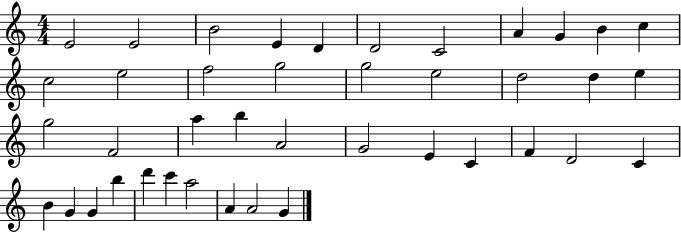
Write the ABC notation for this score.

X:1
T:
M:4/4
L:1/8
K:C
E4 E4 | B4 E2 D2 | D4 C4 | A2 G2 B2 c2 |
c4 e4 | f4 g4 | g4 e4 | d4 d2 e2 |
g4 F4 | a2 b2 A4 | G4 E2 C2 | F2 D4 C2 |
B2 G2 G2 b2 | d'2 c'2 a4 | A2 A4 G2 |]